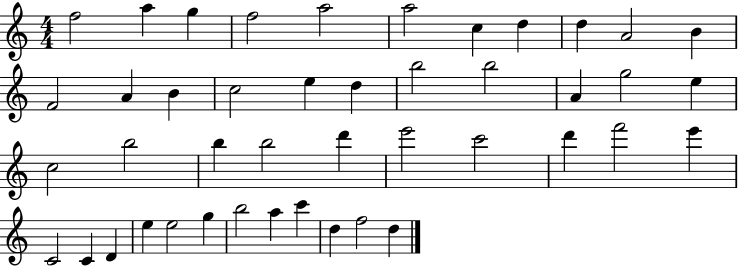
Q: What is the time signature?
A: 4/4